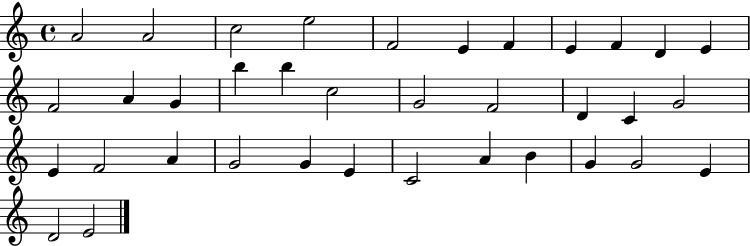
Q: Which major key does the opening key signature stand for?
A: C major